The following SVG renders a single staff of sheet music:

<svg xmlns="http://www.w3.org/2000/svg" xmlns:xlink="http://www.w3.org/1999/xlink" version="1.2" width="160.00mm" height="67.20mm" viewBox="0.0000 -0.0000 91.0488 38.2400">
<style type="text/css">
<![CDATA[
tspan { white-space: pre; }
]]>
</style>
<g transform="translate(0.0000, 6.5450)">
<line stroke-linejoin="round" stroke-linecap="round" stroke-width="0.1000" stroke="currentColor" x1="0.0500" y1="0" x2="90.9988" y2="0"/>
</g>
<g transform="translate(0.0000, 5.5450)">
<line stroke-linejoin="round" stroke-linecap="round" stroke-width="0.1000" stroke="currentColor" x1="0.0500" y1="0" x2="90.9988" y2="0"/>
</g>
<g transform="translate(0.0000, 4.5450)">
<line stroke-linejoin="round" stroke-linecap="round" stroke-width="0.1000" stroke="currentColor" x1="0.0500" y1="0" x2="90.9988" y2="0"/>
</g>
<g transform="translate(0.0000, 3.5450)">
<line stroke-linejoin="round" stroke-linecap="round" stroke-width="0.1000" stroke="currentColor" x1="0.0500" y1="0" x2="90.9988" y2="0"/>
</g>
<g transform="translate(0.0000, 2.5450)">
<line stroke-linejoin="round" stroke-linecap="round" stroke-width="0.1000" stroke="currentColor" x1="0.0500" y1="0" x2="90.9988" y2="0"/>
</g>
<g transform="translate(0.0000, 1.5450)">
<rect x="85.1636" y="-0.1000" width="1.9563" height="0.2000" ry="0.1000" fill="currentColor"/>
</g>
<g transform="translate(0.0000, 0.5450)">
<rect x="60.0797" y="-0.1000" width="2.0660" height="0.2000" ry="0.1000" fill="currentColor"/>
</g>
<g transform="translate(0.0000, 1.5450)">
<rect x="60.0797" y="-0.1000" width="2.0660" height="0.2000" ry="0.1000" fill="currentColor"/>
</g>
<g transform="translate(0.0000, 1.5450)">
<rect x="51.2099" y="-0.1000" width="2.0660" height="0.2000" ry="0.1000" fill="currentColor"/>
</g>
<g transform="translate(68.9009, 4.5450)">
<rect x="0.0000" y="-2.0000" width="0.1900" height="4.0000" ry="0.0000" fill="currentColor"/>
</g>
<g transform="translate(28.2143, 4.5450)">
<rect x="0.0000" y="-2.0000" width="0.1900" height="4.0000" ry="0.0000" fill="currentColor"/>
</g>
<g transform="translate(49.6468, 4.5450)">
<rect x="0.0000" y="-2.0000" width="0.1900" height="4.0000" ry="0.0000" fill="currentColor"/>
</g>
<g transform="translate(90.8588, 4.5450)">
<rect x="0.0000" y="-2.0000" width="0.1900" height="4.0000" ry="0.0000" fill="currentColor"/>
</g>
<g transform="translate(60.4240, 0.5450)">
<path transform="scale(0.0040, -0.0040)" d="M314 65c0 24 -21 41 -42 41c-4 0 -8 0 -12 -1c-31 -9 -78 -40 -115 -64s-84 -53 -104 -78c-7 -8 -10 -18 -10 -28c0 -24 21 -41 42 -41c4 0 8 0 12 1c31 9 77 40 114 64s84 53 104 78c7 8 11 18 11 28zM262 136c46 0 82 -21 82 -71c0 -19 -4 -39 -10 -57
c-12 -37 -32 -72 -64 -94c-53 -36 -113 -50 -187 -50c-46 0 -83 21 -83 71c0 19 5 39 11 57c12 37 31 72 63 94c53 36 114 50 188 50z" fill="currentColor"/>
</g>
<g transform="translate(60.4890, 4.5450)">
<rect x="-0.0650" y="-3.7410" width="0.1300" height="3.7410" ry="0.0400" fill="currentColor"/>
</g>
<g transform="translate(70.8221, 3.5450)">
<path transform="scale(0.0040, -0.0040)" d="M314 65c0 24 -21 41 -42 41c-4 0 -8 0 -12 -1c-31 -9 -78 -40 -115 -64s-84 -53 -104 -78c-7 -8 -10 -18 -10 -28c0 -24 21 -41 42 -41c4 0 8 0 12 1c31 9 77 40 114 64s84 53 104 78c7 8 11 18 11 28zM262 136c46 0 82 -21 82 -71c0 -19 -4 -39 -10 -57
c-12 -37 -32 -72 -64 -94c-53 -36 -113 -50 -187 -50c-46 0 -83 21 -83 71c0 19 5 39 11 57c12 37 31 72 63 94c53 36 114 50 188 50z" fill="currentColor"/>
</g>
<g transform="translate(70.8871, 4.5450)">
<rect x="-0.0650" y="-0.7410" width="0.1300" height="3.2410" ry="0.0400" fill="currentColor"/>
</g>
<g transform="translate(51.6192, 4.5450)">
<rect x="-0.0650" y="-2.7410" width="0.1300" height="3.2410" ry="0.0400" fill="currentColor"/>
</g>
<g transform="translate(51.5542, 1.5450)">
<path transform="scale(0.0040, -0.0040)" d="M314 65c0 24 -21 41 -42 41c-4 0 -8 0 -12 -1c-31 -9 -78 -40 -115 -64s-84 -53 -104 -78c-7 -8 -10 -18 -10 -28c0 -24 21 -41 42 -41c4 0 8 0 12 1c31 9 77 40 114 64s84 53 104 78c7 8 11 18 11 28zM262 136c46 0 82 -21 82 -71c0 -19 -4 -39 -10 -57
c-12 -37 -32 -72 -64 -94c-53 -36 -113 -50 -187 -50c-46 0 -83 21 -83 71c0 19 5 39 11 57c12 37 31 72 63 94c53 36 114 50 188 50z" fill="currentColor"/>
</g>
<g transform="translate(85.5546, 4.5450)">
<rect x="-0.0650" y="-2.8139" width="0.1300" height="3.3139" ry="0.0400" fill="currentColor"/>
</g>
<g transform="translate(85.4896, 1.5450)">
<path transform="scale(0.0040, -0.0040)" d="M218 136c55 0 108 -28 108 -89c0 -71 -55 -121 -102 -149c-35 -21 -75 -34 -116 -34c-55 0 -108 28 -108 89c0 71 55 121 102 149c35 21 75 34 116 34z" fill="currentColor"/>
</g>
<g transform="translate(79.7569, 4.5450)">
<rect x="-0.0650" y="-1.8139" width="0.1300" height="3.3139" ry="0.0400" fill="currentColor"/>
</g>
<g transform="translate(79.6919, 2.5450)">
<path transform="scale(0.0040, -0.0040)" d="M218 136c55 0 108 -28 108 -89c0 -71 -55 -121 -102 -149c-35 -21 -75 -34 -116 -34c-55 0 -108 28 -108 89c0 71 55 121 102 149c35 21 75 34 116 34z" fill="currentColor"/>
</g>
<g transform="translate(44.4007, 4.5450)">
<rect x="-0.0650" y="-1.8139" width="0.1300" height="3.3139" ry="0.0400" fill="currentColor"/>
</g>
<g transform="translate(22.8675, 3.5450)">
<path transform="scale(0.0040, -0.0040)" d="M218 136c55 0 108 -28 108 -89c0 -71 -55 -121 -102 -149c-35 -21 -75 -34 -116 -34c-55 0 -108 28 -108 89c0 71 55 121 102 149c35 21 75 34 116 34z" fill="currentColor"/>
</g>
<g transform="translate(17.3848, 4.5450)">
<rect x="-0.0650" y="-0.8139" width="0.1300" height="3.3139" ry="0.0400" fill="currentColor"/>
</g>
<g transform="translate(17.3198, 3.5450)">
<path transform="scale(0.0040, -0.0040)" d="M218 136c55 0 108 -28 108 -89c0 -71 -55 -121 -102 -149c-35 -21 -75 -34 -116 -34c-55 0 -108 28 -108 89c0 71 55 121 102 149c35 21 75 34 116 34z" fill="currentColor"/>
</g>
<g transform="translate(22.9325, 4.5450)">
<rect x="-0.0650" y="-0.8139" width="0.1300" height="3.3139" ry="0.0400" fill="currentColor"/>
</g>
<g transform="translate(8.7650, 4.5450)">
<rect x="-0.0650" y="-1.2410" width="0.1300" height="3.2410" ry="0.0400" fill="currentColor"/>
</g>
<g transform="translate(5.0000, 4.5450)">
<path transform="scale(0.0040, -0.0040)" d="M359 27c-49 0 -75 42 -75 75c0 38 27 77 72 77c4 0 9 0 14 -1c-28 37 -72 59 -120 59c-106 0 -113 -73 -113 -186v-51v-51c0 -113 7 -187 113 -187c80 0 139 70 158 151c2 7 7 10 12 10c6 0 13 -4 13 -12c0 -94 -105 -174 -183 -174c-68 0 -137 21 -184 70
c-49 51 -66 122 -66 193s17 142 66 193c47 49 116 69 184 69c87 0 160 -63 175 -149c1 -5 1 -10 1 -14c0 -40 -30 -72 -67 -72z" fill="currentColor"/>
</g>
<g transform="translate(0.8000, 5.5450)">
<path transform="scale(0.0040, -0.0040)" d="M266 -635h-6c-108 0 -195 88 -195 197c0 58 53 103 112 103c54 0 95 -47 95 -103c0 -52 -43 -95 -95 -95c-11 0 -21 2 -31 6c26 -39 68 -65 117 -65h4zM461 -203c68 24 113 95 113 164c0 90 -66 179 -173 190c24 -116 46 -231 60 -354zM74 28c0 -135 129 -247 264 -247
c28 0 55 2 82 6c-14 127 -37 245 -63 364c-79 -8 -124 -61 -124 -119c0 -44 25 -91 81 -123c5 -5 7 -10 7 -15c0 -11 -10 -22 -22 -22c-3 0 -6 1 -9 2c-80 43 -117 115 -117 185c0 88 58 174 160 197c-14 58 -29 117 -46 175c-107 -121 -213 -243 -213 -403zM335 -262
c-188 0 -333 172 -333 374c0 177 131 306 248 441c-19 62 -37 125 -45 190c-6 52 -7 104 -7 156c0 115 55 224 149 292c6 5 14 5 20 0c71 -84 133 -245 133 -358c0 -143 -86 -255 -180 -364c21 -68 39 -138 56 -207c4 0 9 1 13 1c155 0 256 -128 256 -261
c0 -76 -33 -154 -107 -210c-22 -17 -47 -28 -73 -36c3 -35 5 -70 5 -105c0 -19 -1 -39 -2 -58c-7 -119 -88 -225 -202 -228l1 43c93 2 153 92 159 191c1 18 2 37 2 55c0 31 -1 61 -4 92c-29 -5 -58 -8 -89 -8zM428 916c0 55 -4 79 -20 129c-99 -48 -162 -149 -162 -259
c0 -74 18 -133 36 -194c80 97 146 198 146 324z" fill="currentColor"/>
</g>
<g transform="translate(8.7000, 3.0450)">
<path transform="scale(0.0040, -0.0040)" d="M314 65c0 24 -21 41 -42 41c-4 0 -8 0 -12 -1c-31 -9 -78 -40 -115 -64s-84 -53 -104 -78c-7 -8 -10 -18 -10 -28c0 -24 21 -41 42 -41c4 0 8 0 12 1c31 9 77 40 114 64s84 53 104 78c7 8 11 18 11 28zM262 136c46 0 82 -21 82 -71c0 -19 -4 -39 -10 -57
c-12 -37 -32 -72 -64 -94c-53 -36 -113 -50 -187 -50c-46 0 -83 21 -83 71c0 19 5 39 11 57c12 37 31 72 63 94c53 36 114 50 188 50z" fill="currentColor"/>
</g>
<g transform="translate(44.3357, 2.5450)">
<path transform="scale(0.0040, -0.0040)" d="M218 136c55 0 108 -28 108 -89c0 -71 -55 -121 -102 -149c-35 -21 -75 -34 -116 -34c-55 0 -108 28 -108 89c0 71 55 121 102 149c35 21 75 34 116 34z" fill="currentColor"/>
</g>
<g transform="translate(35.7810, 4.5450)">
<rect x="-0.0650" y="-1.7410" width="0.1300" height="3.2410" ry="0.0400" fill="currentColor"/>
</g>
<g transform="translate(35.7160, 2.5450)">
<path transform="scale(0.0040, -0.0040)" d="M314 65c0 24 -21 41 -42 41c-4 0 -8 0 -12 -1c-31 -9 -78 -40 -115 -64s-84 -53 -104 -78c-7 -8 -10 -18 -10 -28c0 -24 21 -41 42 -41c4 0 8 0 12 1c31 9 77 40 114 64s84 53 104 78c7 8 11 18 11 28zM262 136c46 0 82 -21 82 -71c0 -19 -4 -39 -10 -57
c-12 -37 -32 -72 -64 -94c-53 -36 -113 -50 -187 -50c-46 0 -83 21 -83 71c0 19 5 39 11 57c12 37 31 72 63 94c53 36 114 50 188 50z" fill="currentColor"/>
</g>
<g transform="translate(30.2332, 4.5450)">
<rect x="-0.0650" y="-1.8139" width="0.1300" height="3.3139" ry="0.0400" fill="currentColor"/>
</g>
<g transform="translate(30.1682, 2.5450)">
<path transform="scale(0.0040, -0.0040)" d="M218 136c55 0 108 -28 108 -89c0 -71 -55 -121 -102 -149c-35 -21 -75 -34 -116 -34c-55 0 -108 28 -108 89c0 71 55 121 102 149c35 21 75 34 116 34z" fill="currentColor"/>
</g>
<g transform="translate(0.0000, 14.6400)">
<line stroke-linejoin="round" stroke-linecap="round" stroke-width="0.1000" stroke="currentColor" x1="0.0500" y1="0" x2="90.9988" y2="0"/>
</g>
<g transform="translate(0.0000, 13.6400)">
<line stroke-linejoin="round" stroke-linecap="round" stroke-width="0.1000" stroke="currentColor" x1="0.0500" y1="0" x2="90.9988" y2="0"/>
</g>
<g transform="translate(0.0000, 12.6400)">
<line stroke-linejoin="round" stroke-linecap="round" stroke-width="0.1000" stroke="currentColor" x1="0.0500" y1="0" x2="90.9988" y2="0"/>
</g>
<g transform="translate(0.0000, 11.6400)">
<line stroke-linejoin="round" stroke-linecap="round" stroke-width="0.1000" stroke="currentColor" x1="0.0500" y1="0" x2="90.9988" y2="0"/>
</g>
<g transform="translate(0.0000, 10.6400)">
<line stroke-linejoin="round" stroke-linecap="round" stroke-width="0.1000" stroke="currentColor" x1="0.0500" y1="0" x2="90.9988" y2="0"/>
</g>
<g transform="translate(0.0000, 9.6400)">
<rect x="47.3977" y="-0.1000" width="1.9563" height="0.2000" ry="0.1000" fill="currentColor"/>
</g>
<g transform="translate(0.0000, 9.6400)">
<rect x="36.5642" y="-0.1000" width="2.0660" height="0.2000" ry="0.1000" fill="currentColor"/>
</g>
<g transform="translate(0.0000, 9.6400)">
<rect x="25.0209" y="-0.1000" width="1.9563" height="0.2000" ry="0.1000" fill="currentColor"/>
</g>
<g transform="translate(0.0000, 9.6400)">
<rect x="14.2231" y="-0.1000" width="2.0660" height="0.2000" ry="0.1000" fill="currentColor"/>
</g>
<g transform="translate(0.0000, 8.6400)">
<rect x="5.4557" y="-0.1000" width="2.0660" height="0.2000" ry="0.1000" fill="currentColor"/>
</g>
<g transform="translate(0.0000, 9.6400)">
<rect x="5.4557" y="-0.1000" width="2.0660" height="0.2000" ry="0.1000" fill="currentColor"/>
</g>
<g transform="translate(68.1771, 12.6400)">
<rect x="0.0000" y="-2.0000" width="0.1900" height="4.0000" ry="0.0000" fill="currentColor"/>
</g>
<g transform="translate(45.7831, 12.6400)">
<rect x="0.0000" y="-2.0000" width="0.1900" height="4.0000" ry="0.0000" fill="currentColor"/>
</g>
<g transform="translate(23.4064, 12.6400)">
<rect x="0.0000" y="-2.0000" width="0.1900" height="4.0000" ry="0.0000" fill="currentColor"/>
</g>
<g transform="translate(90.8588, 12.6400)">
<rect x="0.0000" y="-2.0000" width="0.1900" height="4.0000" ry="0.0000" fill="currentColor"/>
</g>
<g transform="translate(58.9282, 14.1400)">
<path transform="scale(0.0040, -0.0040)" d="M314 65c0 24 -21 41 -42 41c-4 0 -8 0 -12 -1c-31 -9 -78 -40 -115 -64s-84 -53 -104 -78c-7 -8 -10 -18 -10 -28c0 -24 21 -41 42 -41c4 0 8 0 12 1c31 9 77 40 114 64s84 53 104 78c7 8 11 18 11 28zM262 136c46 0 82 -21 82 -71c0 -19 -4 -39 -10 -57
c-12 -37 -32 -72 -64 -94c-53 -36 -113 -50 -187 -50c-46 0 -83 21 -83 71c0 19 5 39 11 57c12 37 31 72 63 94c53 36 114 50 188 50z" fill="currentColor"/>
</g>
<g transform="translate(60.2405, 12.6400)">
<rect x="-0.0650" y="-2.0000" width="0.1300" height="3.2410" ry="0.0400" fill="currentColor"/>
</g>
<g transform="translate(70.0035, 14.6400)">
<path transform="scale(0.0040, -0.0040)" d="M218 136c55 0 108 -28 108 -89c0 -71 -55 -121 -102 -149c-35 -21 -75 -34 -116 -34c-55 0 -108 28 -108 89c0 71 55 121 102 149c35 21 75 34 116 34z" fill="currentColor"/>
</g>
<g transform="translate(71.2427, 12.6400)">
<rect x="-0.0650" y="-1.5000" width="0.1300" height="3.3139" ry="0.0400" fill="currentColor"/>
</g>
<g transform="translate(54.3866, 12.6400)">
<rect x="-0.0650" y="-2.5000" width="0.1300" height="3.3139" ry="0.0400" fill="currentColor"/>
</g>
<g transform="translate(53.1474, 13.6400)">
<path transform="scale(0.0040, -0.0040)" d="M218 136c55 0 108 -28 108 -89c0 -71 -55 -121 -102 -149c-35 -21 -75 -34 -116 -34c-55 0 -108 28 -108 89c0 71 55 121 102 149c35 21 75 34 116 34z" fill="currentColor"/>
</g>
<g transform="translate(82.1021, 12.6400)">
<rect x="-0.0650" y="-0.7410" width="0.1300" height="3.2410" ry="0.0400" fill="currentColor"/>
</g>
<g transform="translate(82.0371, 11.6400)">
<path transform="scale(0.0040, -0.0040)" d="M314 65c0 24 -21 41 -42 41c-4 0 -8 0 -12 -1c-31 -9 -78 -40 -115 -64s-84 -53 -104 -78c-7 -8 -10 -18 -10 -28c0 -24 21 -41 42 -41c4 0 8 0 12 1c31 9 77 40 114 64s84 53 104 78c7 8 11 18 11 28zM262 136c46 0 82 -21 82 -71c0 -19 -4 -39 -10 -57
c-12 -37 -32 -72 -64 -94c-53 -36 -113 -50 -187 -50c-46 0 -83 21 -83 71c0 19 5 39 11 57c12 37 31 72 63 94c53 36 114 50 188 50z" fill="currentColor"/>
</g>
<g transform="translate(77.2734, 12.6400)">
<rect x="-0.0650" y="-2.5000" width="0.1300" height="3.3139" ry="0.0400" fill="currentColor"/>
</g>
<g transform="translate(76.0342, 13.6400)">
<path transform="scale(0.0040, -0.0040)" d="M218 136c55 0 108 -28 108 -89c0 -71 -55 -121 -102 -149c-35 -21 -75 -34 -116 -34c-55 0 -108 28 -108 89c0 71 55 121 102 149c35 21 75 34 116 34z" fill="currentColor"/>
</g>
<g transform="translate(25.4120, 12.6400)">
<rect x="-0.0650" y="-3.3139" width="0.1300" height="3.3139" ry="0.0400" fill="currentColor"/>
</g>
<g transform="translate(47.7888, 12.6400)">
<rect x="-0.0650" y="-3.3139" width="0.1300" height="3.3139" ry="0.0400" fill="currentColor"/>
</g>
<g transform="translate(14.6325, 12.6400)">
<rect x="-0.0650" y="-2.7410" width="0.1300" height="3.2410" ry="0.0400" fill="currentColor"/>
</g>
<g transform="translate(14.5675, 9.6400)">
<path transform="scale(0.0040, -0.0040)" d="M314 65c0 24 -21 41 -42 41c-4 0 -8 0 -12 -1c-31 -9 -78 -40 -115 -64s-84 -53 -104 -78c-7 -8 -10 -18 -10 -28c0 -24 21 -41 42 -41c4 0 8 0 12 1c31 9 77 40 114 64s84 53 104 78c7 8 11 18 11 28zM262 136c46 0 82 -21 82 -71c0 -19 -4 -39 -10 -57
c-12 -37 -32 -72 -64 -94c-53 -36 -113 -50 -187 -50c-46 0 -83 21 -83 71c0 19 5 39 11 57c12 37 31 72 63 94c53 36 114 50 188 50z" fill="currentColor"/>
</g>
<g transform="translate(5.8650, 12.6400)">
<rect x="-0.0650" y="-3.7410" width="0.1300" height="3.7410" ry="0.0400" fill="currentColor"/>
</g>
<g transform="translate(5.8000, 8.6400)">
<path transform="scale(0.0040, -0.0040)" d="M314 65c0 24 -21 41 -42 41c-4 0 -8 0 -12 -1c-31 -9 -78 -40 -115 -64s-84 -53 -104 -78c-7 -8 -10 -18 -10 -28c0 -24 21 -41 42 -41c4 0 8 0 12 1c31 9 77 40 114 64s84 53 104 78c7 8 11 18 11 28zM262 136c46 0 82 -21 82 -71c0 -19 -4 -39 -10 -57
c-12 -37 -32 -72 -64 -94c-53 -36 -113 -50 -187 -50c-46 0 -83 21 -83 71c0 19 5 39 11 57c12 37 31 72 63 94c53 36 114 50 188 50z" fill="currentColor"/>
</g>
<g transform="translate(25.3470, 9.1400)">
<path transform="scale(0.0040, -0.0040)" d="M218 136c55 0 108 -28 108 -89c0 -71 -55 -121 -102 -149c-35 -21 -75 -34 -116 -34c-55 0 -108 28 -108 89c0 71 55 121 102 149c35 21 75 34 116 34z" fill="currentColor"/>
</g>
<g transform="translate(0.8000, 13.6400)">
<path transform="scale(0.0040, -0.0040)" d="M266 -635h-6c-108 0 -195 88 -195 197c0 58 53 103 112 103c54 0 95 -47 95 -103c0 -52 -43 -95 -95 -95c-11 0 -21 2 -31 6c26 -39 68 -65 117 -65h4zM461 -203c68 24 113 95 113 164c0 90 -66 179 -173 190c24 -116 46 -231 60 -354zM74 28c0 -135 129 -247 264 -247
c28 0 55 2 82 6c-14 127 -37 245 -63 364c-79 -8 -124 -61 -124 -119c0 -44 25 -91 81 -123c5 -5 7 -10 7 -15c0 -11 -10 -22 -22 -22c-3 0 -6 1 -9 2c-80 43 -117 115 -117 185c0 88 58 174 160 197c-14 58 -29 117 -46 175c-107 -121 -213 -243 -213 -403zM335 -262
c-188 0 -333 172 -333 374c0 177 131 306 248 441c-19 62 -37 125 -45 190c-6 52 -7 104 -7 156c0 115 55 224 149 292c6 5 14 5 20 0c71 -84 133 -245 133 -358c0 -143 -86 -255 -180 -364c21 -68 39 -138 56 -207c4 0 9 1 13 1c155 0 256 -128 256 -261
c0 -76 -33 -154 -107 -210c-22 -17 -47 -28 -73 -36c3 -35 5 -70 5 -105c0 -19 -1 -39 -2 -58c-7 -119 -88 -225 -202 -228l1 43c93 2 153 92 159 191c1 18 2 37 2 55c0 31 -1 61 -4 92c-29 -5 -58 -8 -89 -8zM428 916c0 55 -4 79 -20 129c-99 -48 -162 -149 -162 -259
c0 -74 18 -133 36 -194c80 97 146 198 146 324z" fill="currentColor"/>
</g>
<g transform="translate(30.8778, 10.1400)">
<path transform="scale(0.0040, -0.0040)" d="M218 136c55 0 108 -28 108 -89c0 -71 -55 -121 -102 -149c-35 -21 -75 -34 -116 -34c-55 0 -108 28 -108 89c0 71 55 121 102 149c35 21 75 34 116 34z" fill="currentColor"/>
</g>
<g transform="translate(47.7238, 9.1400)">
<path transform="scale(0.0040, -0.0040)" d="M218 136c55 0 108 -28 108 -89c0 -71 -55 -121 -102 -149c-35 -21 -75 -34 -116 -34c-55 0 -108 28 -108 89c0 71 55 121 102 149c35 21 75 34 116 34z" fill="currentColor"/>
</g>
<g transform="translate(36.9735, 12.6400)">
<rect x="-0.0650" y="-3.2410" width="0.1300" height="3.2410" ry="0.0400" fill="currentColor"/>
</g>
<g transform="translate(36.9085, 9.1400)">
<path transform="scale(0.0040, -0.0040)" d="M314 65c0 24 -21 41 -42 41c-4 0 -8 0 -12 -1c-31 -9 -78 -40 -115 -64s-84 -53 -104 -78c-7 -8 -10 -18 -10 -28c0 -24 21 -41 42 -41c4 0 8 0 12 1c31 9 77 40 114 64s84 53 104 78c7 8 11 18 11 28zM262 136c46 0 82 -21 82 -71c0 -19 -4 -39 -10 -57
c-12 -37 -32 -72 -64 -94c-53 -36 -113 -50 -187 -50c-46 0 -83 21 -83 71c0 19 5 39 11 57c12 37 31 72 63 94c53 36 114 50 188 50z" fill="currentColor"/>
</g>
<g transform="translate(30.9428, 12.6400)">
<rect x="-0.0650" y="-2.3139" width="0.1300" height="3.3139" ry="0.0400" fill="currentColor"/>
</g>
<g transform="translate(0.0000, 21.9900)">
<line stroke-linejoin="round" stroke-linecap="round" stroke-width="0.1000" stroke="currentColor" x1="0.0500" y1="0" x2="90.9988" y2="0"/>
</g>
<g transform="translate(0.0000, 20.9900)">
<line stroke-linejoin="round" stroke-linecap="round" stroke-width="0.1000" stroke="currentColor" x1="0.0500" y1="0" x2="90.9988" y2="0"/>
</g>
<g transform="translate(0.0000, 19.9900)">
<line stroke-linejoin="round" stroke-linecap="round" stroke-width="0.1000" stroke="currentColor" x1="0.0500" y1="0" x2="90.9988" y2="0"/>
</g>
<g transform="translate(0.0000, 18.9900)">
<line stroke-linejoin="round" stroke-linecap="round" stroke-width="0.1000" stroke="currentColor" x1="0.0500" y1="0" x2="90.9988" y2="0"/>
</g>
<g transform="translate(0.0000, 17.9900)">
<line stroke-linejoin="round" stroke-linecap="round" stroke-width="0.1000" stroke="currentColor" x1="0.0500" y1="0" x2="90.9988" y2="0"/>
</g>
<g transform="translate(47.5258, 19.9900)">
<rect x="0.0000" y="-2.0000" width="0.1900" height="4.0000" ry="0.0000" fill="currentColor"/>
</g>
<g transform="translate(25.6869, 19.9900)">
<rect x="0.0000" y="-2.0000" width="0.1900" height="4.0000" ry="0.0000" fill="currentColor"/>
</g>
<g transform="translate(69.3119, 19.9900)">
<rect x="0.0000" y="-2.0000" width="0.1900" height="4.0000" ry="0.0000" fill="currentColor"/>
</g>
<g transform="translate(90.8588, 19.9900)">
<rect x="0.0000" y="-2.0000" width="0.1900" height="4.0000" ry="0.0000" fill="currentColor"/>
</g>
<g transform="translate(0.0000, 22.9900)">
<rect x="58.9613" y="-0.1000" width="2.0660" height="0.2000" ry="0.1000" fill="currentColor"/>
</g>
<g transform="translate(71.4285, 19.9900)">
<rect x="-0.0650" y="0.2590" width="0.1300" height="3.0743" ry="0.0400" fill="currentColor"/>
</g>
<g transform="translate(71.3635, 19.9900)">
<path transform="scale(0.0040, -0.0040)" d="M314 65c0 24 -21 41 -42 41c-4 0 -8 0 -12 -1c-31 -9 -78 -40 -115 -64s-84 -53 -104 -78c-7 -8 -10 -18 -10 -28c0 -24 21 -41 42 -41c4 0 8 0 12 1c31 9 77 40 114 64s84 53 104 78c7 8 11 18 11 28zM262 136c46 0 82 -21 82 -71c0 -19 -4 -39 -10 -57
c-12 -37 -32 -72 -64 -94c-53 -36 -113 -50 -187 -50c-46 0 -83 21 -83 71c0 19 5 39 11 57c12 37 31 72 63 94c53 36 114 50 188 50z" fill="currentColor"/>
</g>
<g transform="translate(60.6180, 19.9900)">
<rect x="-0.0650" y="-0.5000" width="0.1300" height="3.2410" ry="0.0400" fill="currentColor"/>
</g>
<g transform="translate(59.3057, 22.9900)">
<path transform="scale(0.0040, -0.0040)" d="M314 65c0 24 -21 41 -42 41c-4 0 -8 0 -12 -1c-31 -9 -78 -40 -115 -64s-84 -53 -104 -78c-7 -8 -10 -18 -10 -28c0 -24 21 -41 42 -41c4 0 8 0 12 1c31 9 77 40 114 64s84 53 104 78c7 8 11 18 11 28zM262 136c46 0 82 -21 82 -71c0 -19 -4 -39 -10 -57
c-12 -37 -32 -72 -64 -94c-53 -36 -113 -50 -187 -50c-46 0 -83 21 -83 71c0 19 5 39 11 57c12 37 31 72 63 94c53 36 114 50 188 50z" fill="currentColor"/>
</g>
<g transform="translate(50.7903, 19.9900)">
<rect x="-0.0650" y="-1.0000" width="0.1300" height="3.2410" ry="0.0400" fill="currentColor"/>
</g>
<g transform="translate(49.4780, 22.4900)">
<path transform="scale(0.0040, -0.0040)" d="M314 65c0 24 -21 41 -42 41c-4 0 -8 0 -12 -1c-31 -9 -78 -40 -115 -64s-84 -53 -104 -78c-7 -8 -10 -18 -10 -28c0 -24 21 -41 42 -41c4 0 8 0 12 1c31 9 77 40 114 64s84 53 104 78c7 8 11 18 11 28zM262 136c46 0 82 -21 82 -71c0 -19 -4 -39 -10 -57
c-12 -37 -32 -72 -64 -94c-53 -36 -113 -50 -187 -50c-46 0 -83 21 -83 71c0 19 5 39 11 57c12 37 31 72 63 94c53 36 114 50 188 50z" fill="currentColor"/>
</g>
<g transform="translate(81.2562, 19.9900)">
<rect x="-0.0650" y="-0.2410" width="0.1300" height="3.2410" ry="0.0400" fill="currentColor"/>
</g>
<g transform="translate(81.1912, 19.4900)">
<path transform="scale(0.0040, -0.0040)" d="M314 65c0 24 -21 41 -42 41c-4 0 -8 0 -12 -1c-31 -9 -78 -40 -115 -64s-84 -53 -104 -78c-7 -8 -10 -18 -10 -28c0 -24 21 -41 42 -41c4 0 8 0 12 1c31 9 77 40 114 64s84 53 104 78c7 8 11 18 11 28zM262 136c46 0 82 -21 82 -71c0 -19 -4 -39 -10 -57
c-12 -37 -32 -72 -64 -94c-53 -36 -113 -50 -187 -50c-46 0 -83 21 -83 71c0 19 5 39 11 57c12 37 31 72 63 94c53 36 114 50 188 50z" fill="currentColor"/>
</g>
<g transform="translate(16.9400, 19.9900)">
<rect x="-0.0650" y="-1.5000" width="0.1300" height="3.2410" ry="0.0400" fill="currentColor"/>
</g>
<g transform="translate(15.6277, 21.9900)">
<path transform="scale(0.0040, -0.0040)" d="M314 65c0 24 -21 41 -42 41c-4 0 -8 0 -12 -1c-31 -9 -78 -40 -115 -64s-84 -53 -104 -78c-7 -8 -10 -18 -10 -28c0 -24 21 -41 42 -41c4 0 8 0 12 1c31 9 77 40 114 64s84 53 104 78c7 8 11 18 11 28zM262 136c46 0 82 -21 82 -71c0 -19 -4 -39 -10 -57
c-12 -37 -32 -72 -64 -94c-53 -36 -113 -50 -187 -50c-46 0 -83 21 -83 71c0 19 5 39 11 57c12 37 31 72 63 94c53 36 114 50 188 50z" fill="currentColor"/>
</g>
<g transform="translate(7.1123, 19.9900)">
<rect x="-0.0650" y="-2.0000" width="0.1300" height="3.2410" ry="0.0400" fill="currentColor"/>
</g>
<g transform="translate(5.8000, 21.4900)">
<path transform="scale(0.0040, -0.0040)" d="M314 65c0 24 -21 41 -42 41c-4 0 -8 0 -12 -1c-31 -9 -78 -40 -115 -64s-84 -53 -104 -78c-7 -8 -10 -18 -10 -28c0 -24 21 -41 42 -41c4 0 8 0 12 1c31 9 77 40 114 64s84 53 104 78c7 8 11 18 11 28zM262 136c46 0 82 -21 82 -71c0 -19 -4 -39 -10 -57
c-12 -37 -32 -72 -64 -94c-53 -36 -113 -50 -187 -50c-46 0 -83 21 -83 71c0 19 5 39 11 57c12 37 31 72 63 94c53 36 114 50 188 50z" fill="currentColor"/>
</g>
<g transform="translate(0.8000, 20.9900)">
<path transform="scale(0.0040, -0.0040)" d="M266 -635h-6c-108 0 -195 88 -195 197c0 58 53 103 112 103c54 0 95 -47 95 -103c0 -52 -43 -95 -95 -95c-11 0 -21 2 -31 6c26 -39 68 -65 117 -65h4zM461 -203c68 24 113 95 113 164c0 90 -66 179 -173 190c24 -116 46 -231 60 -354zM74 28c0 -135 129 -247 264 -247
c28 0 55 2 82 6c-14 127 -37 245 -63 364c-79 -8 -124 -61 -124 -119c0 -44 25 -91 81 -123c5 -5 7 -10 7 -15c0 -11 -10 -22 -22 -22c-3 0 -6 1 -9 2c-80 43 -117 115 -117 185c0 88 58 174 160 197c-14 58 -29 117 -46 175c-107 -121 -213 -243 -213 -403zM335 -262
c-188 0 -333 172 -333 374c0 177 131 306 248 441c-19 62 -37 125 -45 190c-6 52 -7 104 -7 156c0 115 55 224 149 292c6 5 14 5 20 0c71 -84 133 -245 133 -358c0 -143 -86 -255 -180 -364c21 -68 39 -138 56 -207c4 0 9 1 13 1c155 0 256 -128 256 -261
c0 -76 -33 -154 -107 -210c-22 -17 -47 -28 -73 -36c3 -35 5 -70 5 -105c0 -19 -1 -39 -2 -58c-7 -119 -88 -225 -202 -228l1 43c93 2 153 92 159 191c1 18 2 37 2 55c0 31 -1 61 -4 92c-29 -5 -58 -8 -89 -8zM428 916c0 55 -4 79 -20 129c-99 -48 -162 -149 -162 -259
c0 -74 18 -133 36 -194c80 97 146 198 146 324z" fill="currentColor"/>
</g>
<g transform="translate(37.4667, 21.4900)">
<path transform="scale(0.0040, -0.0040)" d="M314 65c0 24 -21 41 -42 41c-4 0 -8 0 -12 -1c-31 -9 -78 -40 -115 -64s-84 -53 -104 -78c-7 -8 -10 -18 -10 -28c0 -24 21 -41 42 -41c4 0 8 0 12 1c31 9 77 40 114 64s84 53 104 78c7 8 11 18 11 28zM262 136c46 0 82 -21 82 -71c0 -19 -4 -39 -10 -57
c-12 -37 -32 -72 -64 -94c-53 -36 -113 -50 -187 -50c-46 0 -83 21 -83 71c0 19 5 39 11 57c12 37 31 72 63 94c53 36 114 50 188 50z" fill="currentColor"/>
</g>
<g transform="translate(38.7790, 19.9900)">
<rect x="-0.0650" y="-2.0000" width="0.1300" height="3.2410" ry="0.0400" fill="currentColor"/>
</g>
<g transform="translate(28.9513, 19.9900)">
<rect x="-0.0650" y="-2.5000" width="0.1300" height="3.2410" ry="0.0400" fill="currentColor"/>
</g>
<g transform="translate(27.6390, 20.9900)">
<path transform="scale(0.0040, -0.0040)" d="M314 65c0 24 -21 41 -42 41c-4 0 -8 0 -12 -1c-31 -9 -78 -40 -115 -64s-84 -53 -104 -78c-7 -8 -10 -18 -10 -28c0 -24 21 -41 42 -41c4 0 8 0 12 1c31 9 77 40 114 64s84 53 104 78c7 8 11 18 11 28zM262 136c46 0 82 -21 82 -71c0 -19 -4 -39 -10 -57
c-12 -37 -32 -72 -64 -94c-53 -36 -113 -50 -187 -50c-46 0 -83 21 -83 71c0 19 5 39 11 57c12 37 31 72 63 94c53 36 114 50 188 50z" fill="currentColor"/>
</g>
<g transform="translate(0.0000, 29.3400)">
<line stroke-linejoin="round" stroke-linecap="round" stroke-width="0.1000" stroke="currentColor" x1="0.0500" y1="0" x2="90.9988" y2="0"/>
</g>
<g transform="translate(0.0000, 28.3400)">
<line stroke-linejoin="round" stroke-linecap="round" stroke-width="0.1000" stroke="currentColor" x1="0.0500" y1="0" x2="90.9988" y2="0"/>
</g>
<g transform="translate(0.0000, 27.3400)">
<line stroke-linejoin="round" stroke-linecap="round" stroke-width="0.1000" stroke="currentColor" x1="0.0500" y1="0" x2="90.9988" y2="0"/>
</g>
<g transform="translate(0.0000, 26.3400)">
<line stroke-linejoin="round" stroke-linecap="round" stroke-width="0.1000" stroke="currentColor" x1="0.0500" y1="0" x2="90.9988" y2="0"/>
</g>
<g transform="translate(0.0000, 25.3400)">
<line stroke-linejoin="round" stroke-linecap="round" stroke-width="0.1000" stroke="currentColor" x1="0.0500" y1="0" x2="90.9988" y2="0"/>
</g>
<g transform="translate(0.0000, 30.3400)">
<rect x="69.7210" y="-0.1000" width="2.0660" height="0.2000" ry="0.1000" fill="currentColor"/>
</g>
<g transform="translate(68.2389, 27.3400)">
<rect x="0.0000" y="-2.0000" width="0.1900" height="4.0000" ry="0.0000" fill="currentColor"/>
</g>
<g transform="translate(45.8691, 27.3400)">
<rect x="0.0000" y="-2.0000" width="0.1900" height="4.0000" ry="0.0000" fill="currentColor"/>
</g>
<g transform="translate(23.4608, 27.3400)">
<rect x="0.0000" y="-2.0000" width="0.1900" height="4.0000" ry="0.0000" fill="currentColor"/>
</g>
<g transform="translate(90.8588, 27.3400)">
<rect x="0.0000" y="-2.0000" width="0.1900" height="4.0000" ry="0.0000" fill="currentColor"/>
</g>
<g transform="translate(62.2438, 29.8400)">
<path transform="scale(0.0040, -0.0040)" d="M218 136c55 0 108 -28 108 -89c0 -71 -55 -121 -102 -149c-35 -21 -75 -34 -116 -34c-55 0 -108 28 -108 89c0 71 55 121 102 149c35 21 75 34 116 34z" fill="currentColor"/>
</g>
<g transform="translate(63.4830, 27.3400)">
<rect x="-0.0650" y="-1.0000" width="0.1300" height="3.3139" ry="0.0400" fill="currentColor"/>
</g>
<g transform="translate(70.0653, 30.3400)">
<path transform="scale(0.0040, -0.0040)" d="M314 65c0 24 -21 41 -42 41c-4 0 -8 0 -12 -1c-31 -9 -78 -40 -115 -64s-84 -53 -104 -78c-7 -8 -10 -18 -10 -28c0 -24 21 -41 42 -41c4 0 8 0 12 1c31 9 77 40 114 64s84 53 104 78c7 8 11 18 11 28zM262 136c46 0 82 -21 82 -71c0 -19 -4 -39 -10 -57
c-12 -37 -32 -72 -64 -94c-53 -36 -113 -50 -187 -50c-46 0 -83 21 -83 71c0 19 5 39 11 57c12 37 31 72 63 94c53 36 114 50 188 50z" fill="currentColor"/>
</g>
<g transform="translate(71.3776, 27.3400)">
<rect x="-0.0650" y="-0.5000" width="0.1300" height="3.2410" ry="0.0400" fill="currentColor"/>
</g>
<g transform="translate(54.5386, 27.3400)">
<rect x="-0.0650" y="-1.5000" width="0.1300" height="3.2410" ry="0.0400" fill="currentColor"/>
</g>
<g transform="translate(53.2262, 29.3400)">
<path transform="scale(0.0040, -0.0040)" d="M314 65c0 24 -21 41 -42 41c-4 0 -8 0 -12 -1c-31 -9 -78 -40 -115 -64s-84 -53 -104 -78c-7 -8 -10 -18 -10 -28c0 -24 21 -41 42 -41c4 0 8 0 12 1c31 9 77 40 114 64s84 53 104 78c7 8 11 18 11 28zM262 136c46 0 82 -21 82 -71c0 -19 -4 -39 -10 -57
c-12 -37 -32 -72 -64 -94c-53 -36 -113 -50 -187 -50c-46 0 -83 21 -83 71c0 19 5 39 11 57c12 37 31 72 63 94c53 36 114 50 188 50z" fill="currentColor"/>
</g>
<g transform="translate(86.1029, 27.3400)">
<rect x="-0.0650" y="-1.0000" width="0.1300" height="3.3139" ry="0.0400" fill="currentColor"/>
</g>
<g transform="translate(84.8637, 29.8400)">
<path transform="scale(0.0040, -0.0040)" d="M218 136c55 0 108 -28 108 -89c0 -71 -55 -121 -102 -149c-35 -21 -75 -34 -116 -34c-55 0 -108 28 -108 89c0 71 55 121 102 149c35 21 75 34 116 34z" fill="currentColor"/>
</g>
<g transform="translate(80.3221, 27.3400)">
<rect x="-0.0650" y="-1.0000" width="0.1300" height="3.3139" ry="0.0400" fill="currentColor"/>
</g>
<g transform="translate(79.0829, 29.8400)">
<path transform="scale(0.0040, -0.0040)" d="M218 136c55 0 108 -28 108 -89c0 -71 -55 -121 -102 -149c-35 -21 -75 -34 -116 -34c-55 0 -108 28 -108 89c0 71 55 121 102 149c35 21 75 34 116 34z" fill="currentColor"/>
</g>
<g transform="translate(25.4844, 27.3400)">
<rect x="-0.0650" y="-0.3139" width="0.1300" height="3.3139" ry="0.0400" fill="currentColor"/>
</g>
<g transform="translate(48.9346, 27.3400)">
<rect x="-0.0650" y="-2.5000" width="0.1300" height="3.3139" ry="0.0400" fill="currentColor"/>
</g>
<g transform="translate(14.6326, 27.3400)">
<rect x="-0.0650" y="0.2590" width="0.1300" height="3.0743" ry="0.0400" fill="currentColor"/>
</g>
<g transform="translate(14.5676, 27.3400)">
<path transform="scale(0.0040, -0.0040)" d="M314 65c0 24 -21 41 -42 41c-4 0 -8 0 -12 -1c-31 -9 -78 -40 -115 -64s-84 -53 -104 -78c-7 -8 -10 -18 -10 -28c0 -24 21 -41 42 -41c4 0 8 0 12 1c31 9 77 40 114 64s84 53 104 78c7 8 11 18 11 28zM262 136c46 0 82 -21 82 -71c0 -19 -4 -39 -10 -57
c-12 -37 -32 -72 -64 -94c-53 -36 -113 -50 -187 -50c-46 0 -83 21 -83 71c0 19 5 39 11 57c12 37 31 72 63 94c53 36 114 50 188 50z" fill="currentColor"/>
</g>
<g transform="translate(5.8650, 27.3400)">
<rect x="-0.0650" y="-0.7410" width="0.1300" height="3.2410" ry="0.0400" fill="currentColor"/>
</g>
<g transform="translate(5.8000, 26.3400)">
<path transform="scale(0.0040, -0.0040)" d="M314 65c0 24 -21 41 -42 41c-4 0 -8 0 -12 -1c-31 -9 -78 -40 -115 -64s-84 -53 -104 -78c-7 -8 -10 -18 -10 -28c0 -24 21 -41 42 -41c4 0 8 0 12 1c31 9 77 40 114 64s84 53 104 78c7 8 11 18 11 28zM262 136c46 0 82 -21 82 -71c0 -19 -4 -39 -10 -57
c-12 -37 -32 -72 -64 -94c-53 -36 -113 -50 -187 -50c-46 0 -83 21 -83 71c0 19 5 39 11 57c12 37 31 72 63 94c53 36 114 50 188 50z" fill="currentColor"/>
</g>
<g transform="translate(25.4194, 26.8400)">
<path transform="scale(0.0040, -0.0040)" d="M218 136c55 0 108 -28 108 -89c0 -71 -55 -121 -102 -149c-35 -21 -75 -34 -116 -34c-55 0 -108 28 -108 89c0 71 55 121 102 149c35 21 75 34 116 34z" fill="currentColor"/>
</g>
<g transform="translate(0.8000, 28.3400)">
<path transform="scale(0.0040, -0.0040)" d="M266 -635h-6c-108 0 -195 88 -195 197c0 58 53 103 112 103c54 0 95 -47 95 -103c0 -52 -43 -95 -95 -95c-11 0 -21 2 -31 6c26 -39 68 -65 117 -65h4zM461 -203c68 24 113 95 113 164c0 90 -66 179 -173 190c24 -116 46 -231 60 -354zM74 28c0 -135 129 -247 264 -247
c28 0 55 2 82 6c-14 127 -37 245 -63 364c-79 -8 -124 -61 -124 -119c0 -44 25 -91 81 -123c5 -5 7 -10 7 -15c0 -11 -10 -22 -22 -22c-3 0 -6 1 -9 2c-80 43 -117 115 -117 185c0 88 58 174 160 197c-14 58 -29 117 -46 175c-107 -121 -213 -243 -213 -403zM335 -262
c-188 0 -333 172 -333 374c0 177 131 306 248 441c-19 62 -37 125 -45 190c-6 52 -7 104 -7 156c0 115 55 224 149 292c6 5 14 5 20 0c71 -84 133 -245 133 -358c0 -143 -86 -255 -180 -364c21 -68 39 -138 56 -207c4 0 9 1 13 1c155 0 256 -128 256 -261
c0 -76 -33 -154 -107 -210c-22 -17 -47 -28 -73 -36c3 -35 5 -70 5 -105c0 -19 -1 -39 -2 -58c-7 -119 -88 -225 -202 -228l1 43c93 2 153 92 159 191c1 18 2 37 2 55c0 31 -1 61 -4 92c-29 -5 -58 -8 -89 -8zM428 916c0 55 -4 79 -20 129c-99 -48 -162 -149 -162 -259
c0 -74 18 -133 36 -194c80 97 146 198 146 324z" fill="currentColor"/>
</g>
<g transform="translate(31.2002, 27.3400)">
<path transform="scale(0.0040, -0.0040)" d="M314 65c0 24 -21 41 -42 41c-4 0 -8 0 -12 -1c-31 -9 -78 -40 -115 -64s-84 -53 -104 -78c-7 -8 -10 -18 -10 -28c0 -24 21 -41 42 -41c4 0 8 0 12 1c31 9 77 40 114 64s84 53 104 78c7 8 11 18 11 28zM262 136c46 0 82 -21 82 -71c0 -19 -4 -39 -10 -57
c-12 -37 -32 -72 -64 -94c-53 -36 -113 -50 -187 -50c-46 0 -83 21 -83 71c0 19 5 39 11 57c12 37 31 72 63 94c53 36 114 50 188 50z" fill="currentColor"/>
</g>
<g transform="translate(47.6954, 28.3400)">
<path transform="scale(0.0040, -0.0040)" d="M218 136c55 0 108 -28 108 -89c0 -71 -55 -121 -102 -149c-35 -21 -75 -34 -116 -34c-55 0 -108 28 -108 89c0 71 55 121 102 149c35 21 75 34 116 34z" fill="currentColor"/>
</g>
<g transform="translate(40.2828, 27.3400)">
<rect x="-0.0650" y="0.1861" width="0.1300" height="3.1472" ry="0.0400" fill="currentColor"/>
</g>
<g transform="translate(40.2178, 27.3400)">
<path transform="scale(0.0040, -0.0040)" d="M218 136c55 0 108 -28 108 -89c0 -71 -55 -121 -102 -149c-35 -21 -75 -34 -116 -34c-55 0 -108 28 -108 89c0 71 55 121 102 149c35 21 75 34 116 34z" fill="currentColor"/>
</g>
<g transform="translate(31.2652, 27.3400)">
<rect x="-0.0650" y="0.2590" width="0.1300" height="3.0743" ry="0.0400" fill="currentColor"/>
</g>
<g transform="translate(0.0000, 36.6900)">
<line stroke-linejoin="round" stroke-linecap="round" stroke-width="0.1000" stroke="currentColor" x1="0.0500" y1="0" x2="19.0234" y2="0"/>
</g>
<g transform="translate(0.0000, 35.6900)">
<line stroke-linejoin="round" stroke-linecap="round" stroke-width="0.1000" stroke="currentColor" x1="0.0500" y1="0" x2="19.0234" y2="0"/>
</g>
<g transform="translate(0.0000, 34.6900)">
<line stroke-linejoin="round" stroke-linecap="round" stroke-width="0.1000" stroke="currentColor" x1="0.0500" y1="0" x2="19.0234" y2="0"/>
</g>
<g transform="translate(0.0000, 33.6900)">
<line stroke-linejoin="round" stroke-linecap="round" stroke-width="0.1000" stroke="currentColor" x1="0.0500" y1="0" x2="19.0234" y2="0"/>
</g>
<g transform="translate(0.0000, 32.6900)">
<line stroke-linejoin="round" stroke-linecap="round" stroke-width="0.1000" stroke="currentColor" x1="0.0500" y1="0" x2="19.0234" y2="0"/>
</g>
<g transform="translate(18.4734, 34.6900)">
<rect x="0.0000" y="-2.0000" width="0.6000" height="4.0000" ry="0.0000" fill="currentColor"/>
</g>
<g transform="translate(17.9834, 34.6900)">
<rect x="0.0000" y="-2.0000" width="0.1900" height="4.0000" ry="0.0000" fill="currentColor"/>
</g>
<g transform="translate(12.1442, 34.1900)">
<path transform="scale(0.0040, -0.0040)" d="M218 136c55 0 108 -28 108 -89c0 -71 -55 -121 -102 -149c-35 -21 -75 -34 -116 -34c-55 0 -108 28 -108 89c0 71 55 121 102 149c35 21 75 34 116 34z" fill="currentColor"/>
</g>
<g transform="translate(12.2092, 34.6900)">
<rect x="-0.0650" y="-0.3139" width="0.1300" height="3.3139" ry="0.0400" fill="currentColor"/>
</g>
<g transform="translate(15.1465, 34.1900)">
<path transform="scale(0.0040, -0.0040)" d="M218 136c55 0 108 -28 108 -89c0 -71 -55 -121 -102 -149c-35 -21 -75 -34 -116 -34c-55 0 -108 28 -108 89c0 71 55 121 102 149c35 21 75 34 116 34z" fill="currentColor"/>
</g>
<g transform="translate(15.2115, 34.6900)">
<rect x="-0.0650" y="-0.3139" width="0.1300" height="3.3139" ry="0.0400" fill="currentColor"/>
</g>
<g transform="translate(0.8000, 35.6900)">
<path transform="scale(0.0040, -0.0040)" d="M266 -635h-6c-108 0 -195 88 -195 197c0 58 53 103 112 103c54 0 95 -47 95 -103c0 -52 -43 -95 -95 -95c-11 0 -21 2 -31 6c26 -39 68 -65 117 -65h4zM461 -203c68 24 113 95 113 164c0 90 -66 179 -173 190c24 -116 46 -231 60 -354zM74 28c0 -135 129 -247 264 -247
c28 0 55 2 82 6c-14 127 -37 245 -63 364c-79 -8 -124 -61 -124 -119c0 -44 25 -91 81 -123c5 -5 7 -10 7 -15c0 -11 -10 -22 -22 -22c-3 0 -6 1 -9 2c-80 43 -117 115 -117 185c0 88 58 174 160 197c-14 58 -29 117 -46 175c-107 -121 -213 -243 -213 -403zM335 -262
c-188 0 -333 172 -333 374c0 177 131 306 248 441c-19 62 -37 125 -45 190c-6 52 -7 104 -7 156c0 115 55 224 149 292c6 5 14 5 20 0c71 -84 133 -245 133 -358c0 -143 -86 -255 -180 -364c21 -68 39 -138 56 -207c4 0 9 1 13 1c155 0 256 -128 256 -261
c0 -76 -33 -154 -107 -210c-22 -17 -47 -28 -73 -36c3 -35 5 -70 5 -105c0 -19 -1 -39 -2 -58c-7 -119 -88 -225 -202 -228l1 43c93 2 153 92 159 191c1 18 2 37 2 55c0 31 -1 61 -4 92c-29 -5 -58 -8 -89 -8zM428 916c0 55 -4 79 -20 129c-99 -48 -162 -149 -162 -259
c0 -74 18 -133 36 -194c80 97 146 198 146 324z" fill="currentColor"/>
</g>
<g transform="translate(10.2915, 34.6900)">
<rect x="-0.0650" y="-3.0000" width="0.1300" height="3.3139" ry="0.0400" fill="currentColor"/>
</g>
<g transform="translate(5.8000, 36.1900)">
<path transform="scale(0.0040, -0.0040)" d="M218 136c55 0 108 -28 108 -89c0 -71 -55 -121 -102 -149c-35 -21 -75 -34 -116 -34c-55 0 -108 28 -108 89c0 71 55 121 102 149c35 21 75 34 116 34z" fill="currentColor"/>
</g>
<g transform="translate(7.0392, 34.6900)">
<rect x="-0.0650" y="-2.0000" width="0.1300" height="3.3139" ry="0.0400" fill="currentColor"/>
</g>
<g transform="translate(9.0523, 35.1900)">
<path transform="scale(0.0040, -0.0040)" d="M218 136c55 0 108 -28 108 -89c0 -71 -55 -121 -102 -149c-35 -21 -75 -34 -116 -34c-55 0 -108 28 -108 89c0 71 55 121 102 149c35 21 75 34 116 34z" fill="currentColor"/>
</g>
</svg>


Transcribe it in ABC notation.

X:1
T:
M:C
L:1/8
K:C
e4 d2 d2 | f2 f4 f2 | a4 c'4 | d4 f2 a2 |
c'4 a4 | b2 g2 b4 | b2 G2 F4 | E2 G2 d4 |
F4 E4 | G4 F4 | D4 C4 | B4 c4 |
d4 B4 | c2 B4 B2 | G2 E4 D2 | C4 D2 D2 |
F2 A2 c2 c2 |]